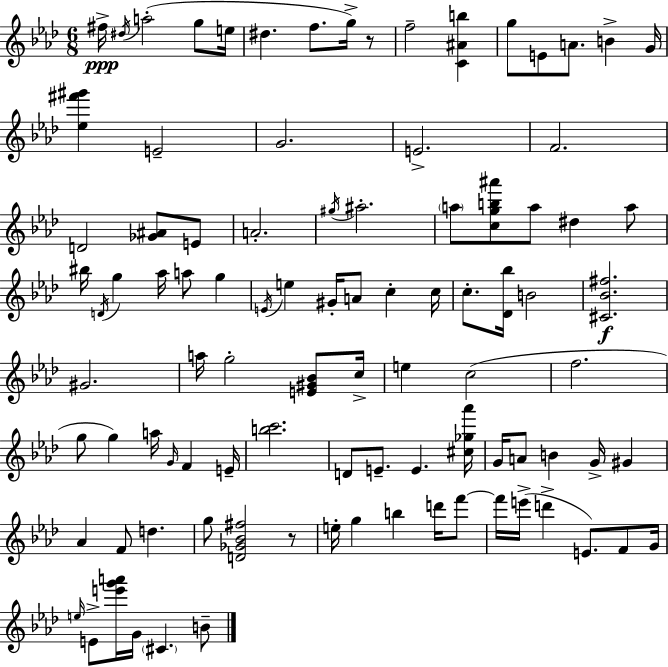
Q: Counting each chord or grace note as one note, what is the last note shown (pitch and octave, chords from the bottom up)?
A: B4